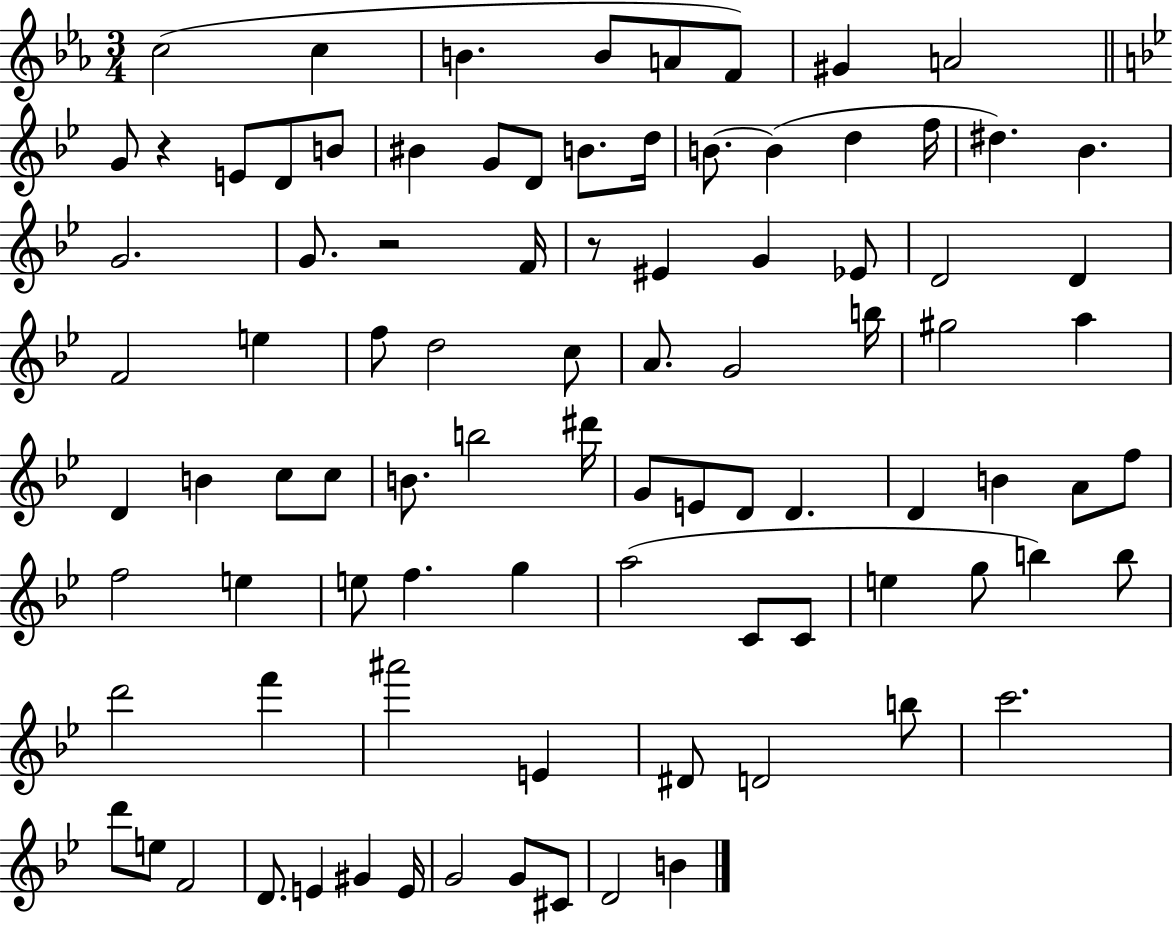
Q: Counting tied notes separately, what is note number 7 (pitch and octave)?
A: G#4